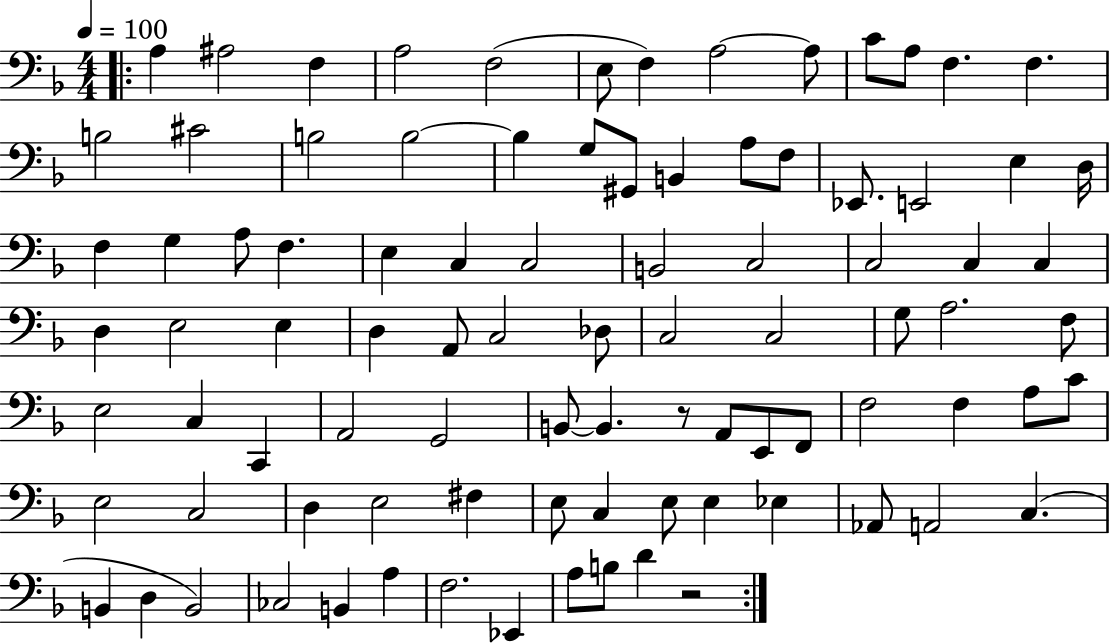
X:1
T:
M:4/4
L:1/8
Q:1/4=100
K:F clef=bass
|: A,2 ^A,4 F,2 | A,4 (F,4 | E, F,2) A,4- A, | C A, F,3 F,3 |
=B,4 ^C4 | =B,4 =B,4- | =B,2 G, ^G,, =B,,2 A, F, | _E,,3/2 =E,,4 =E,2 D,/2 |
F,2 G,2 A, F,3 | E,2 C,2 C,4 | =B,,4 C,4 | C,4 C,2 C,2 |
D,2 E,4 E,2 | D,2 A,, C,4 _D, | C,4 C,4 | G, A,6 F, |
E,4 C,2 C,,2 | A,,4 G,,4 | =B,,- =B,,3 z A,, E,, F,, | F,4 F,2 A, C |
E,4 C,4 | D,2 E,4 ^F,2 | E, C,2 E, E,2 _E,2 | _A,, =A,,4 (C,3 |
=B,,2 D,2 =B,,4) | _C,4 =B,,2 A,2 | F,6 _E,,2 | A, =B, D2 z4 :|